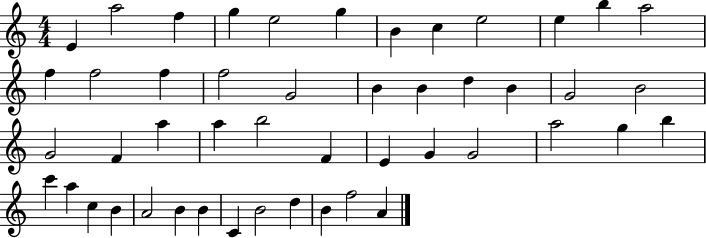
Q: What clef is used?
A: treble